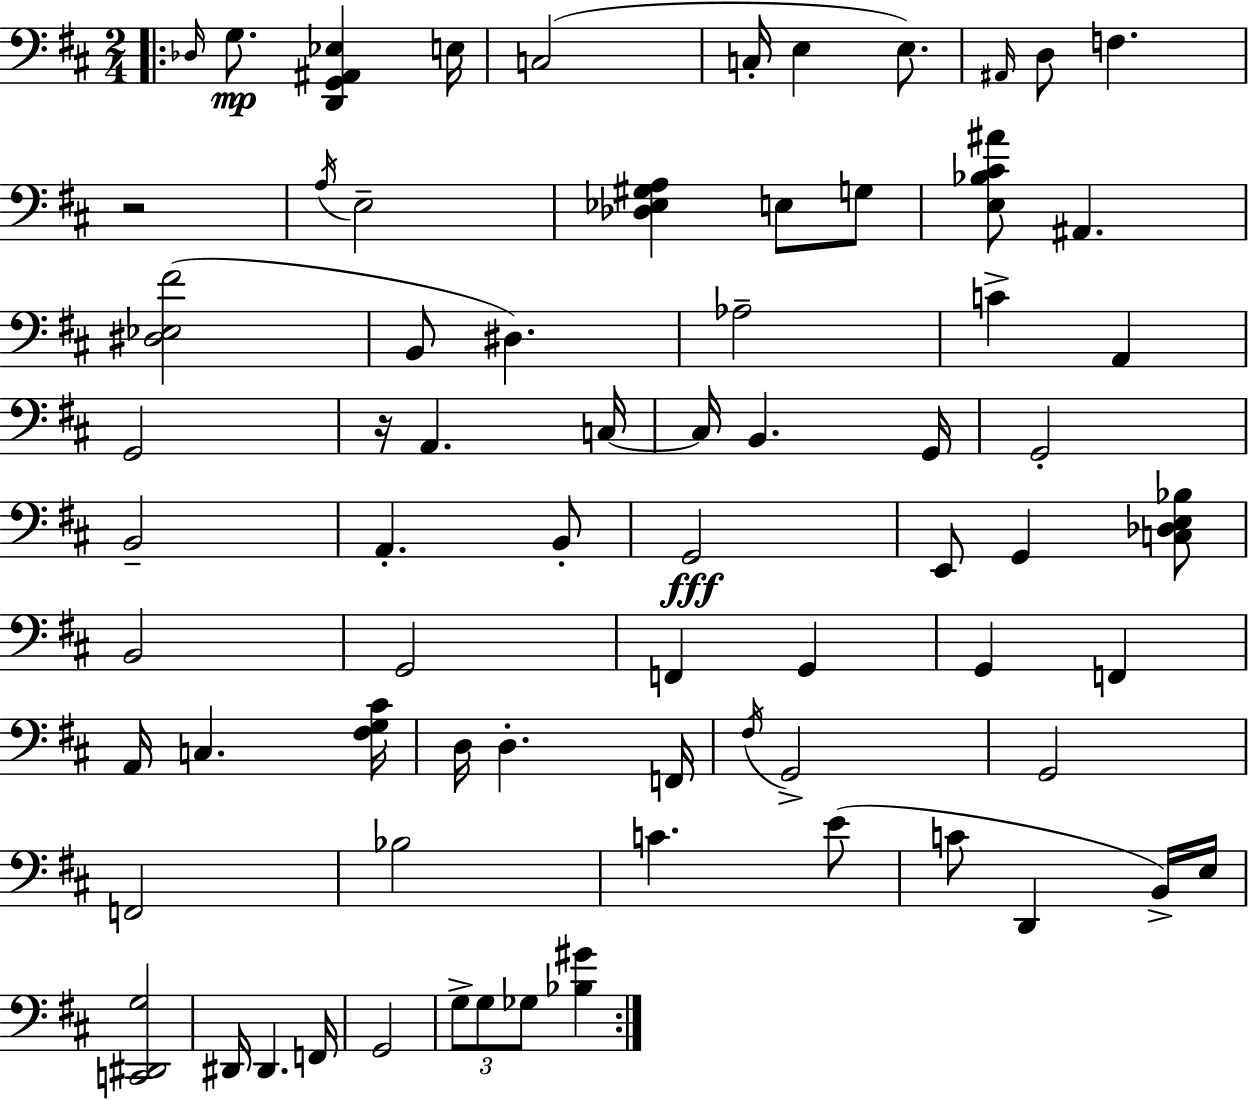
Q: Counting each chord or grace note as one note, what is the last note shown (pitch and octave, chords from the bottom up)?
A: [Bb3,G#4]